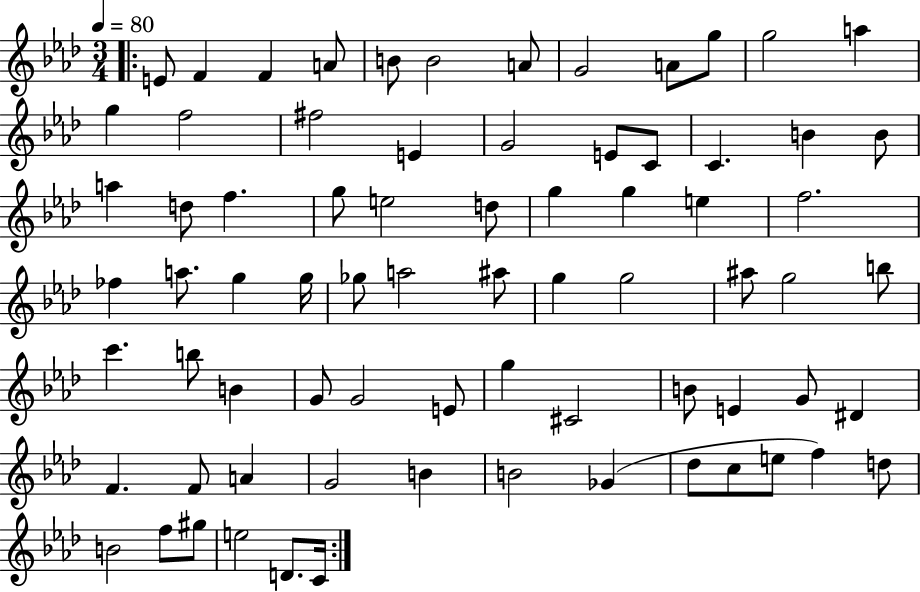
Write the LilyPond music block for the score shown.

{
  \clef treble
  \numericTimeSignature
  \time 3/4
  \key aes \major
  \tempo 4 = 80
  \repeat volta 2 { \bar ".|:" e'8 f'4 f'4 a'8 | b'8 b'2 a'8 | g'2 a'8 g''8 | g''2 a''4 | \break g''4 f''2 | fis''2 e'4 | g'2 e'8 c'8 | c'4. b'4 b'8 | \break a''4 d''8 f''4. | g''8 e''2 d''8 | g''4 g''4 e''4 | f''2. | \break fes''4 a''8. g''4 g''16 | ges''8 a''2 ais''8 | g''4 g''2 | ais''8 g''2 b''8 | \break c'''4. b''8 b'4 | g'8 g'2 e'8 | g''4 cis'2 | b'8 e'4 g'8 dis'4 | \break f'4. f'8 a'4 | g'2 b'4 | b'2 ges'4( | des''8 c''8 e''8 f''4) d''8 | \break b'2 f''8 gis''8 | e''2 d'8. c'16 | }
}